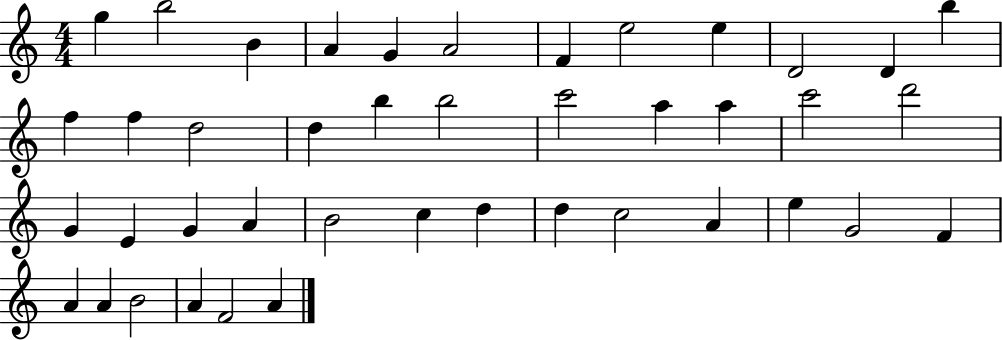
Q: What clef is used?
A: treble